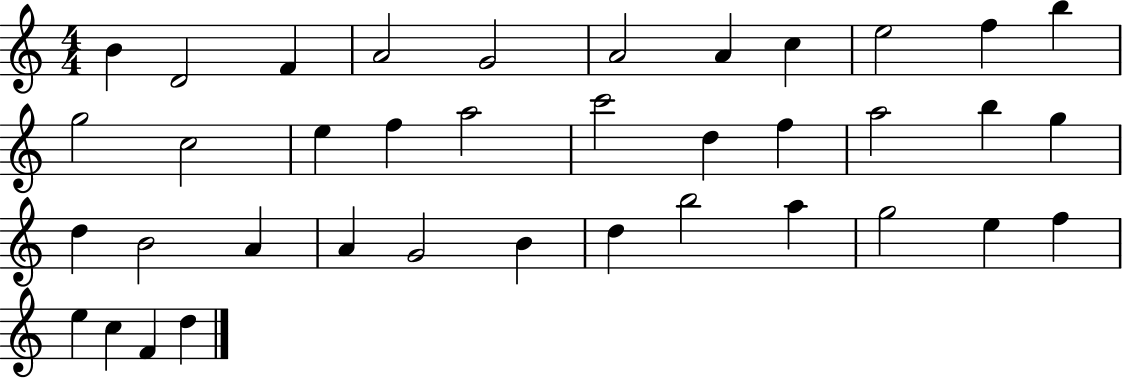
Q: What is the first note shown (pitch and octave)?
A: B4